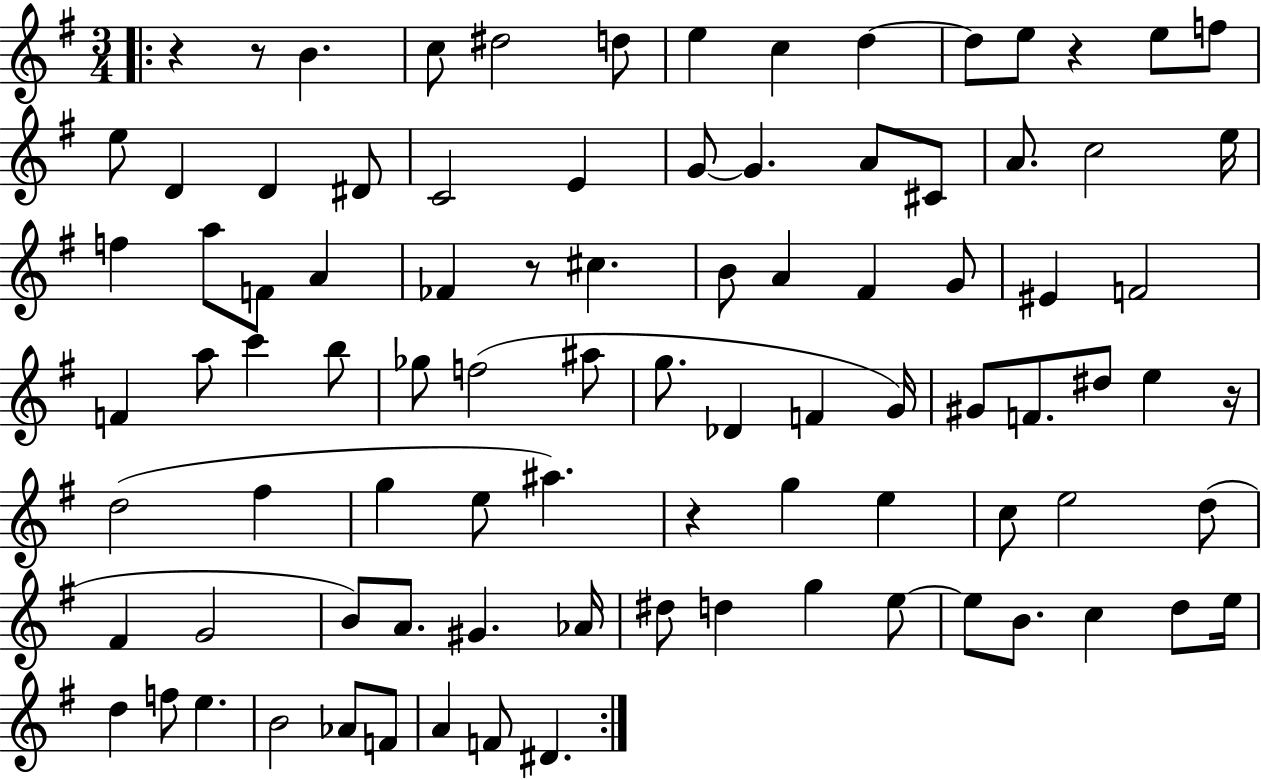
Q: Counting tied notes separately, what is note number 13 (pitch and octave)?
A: D4